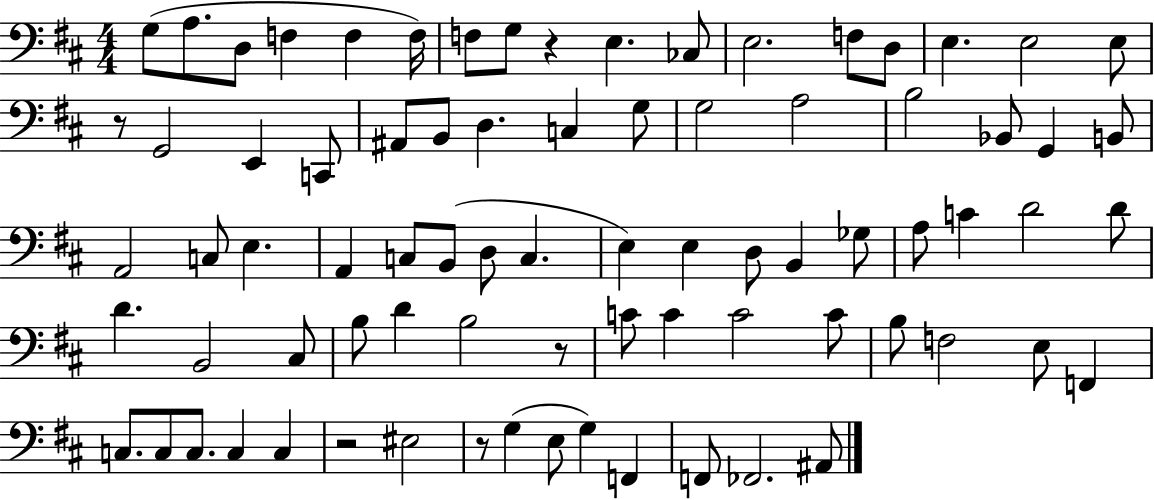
{
  \clef bass
  \numericTimeSignature
  \time 4/4
  \key d \major
  g8( a8. d8 f4 f4 f16) | f8 g8 r4 e4. ces8 | e2. f8 d8 | e4. e2 e8 | \break r8 g,2 e,4 c,8 | ais,8 b,8 d4. c4 g8 | g2 a2 | b2 bes,8 g,4 b,8 | \break a,2 c8 e4. | a,4 c8 b,8( d8 c4. | e4) e4 d8 b,4 ges8 | a8 c'4 d'2 d'8 | \break d'4. b,2 cis8 | b8 d'4 b2 r8 | c'8 c'4 c'2 c'8 | b8 f2 e8 f,4 | \break c8. c8 c8. c4 c4 | r2 eis2 | r8 g4( e8 g4) f,4 | f,8 fes,2. ais,8 | \break \bar "|."
}